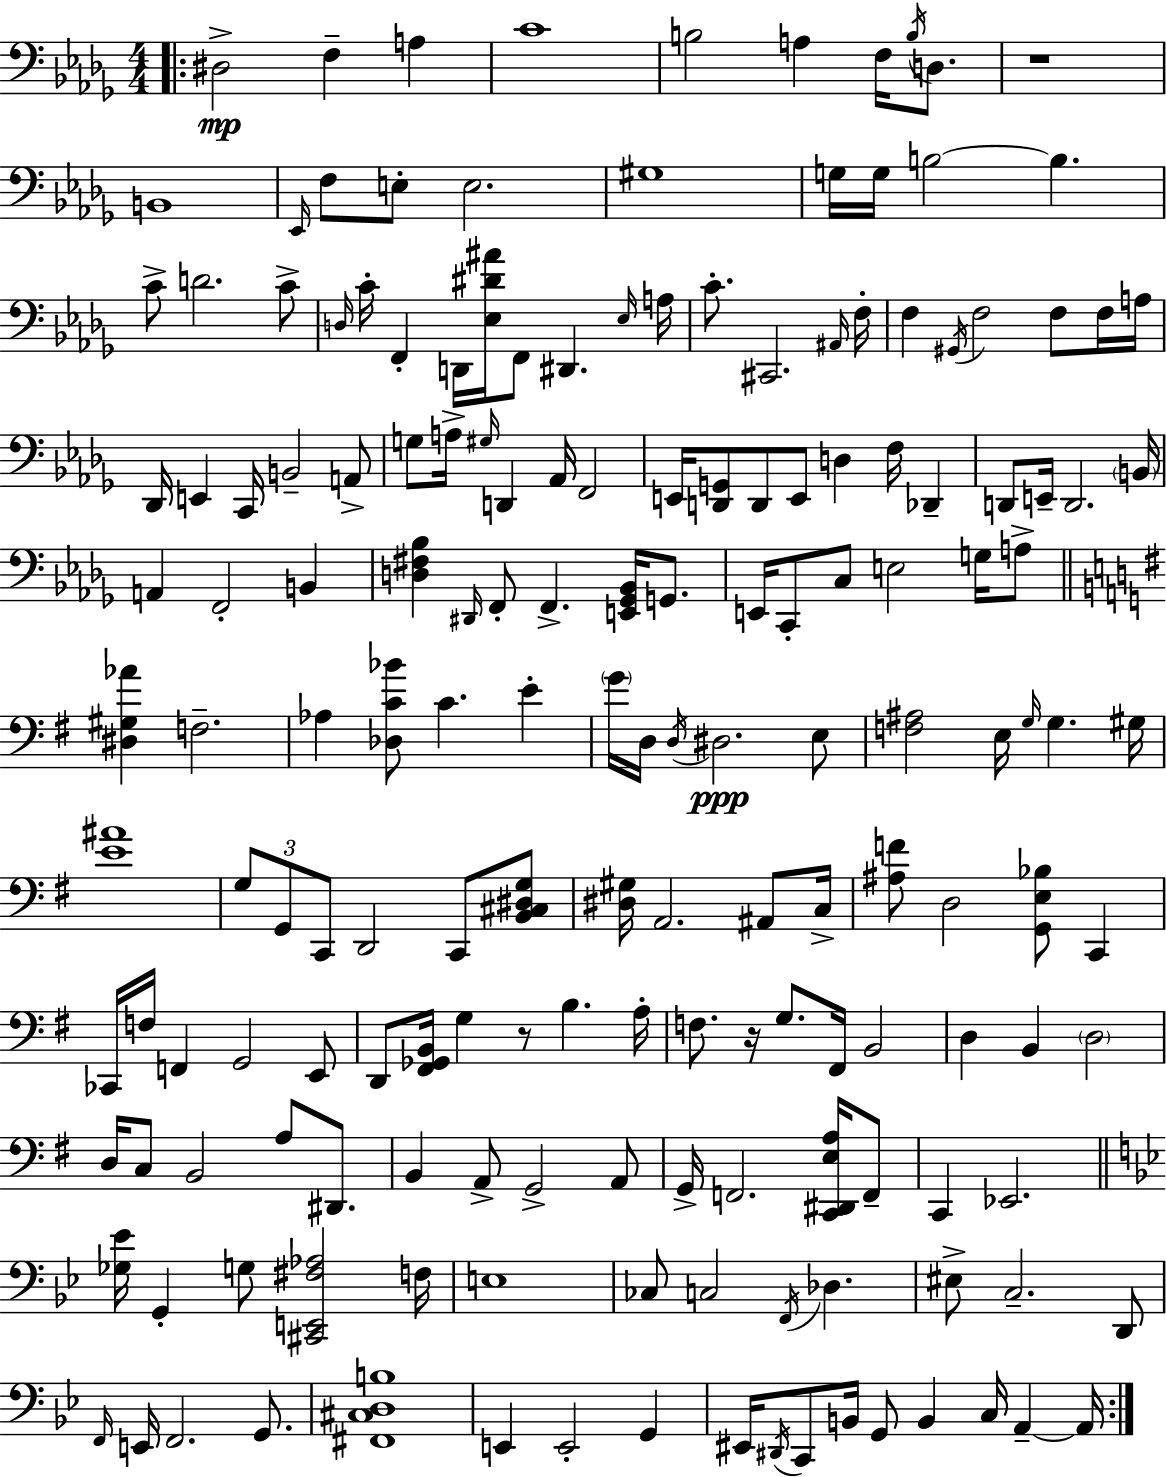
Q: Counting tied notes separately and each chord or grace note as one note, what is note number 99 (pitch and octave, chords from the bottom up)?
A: D2